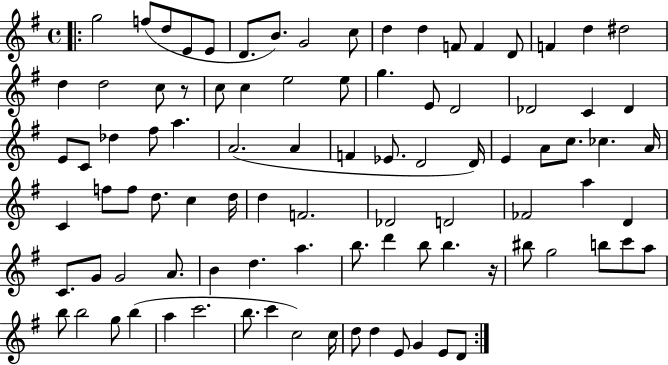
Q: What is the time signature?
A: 4/4